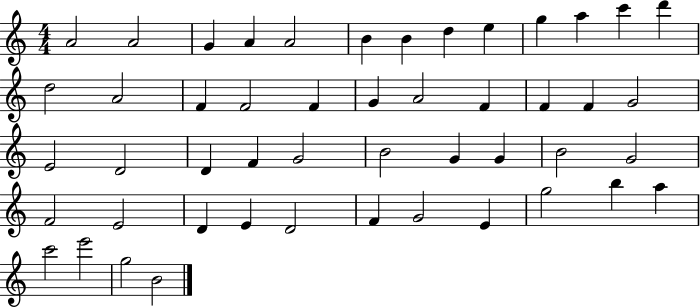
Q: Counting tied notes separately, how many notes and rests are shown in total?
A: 49